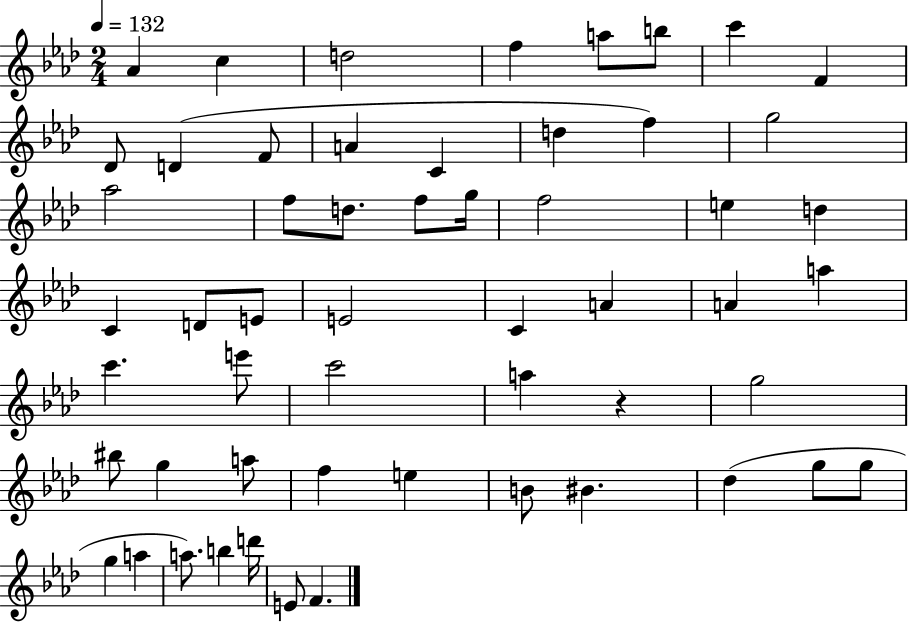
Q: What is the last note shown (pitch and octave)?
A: F4